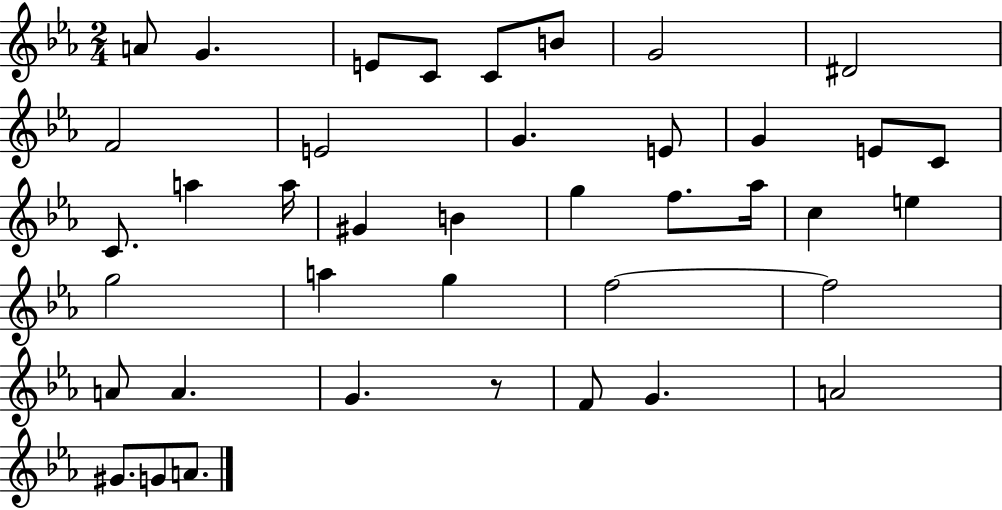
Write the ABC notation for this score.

X:1
T:
M:2/4
L:1/8
K:Eb
=A G3 | =E C C =B | G4 | ^D4 |
F4 | =E4 | G3 =E | G2 =E C |
C3/2 =a2 =a/2 | ^G2 =B2 | g2 f3/2 a/2 | c2 =e2 |
g4 | =a2 g2 | f4- | f4 |
=A =A3 | G3 z | F G3 | =A4 |
^G3/2 =G =A3/2 |]